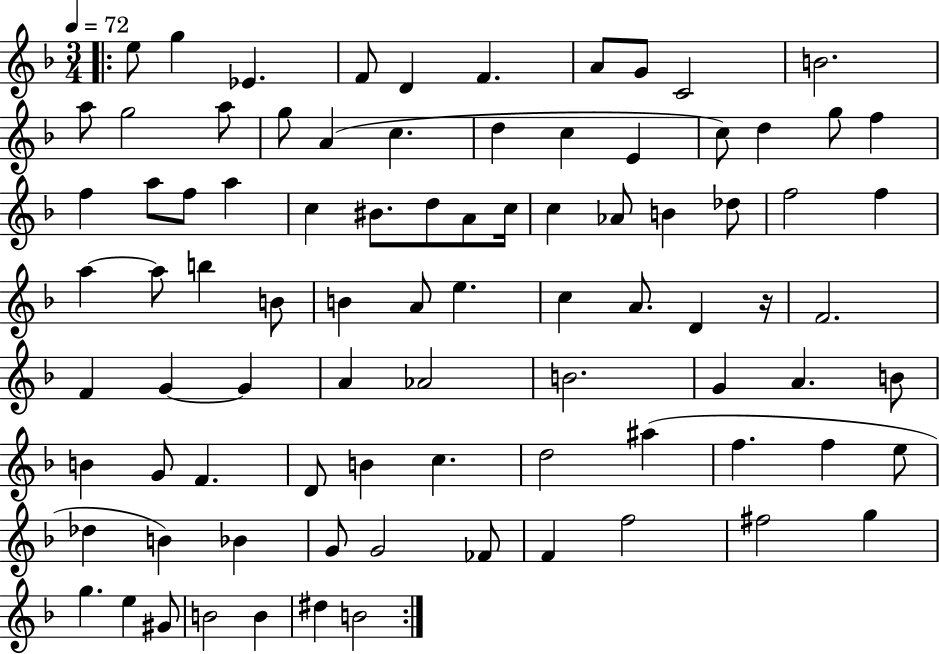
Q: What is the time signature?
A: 3/4